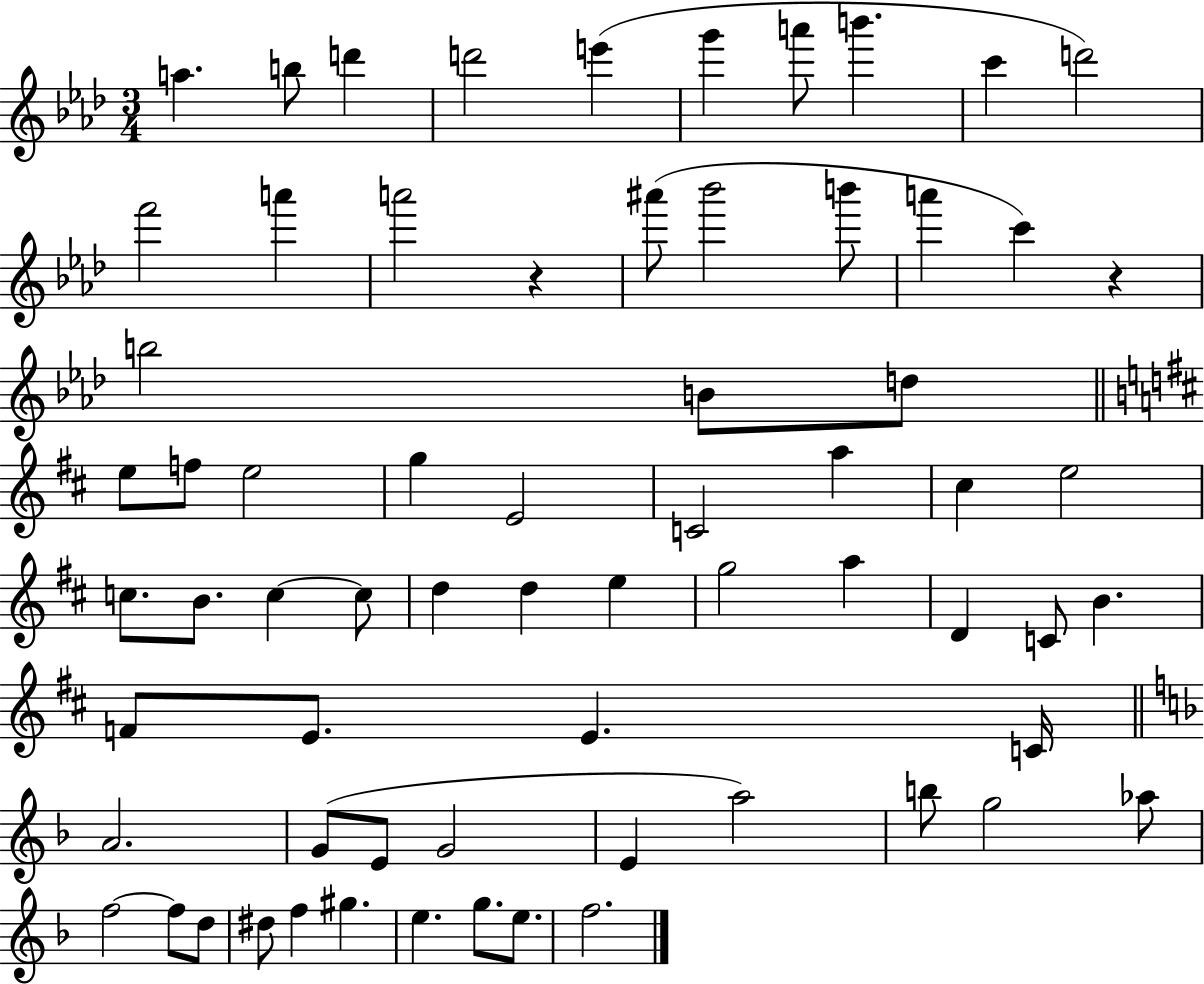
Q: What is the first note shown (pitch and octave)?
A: A5